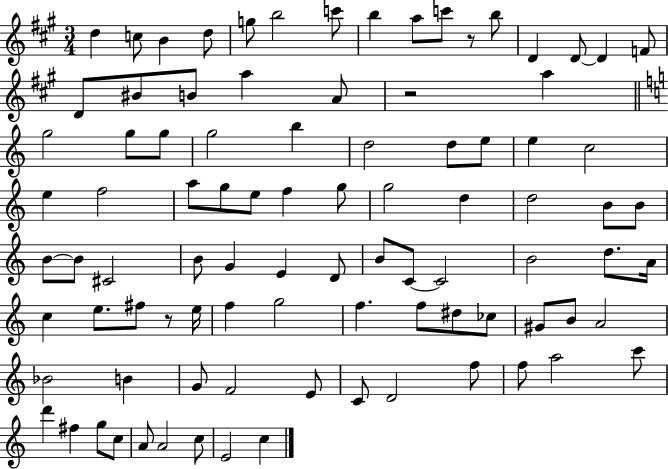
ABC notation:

X:1
T:
M:3/4
L:1/8
K:A
d2 =c B2 d | =g b4 =c' | b2 a =c' z b | D2 D- D2 =F |
D ^B =B a2 A | z4 a2 ||
K:Am
g4 g g | g4 b2 | d4 d e | e2 c4 |
e2 f4 | a g e f2 g | g4 d2 | d4 B B |
B- B ^C4 | B G2 E2 D | B C- C4 | B4 d3/2 A/2 |
c2 e3/2 ^f z e/2 | f2 g4 | f3 f ^d _c | ^G B A4 |
_B4 =B2 | G F4 E | C D4 f | f a4 c' |
d'2 ^f2 g c | A A4 c | E4 c2 |]